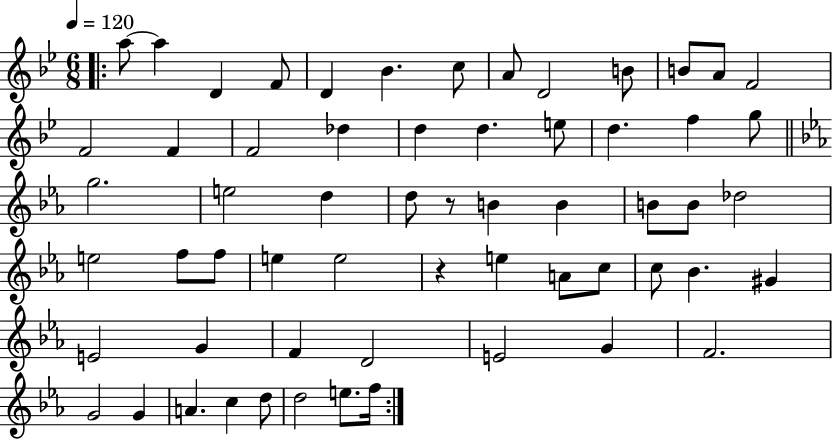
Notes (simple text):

A5/e A5/q D4/q F4/e D4/q Bb4/q. C5/e A4/e D4/h B4/e B4/e A4/e F4/h F4/h F4/q F4/h Db5/q D5/q D5/q. E5/e D5/q. F5/q G5/e G5/h. E5/h D5/q D5/e R/e B4/q B4/q B4/e B4/e Db5/h E5/h F5/e F5/e E5/q E5/h R/q E5/q A4/e C5/e C5/e Bb4/q. G#4/q E4/h G4/q F4/q D4/h E4/h G4/q F4/h. G4/h G4/q A4/q. C5/q D5/e D5/h E5/e. F5/s